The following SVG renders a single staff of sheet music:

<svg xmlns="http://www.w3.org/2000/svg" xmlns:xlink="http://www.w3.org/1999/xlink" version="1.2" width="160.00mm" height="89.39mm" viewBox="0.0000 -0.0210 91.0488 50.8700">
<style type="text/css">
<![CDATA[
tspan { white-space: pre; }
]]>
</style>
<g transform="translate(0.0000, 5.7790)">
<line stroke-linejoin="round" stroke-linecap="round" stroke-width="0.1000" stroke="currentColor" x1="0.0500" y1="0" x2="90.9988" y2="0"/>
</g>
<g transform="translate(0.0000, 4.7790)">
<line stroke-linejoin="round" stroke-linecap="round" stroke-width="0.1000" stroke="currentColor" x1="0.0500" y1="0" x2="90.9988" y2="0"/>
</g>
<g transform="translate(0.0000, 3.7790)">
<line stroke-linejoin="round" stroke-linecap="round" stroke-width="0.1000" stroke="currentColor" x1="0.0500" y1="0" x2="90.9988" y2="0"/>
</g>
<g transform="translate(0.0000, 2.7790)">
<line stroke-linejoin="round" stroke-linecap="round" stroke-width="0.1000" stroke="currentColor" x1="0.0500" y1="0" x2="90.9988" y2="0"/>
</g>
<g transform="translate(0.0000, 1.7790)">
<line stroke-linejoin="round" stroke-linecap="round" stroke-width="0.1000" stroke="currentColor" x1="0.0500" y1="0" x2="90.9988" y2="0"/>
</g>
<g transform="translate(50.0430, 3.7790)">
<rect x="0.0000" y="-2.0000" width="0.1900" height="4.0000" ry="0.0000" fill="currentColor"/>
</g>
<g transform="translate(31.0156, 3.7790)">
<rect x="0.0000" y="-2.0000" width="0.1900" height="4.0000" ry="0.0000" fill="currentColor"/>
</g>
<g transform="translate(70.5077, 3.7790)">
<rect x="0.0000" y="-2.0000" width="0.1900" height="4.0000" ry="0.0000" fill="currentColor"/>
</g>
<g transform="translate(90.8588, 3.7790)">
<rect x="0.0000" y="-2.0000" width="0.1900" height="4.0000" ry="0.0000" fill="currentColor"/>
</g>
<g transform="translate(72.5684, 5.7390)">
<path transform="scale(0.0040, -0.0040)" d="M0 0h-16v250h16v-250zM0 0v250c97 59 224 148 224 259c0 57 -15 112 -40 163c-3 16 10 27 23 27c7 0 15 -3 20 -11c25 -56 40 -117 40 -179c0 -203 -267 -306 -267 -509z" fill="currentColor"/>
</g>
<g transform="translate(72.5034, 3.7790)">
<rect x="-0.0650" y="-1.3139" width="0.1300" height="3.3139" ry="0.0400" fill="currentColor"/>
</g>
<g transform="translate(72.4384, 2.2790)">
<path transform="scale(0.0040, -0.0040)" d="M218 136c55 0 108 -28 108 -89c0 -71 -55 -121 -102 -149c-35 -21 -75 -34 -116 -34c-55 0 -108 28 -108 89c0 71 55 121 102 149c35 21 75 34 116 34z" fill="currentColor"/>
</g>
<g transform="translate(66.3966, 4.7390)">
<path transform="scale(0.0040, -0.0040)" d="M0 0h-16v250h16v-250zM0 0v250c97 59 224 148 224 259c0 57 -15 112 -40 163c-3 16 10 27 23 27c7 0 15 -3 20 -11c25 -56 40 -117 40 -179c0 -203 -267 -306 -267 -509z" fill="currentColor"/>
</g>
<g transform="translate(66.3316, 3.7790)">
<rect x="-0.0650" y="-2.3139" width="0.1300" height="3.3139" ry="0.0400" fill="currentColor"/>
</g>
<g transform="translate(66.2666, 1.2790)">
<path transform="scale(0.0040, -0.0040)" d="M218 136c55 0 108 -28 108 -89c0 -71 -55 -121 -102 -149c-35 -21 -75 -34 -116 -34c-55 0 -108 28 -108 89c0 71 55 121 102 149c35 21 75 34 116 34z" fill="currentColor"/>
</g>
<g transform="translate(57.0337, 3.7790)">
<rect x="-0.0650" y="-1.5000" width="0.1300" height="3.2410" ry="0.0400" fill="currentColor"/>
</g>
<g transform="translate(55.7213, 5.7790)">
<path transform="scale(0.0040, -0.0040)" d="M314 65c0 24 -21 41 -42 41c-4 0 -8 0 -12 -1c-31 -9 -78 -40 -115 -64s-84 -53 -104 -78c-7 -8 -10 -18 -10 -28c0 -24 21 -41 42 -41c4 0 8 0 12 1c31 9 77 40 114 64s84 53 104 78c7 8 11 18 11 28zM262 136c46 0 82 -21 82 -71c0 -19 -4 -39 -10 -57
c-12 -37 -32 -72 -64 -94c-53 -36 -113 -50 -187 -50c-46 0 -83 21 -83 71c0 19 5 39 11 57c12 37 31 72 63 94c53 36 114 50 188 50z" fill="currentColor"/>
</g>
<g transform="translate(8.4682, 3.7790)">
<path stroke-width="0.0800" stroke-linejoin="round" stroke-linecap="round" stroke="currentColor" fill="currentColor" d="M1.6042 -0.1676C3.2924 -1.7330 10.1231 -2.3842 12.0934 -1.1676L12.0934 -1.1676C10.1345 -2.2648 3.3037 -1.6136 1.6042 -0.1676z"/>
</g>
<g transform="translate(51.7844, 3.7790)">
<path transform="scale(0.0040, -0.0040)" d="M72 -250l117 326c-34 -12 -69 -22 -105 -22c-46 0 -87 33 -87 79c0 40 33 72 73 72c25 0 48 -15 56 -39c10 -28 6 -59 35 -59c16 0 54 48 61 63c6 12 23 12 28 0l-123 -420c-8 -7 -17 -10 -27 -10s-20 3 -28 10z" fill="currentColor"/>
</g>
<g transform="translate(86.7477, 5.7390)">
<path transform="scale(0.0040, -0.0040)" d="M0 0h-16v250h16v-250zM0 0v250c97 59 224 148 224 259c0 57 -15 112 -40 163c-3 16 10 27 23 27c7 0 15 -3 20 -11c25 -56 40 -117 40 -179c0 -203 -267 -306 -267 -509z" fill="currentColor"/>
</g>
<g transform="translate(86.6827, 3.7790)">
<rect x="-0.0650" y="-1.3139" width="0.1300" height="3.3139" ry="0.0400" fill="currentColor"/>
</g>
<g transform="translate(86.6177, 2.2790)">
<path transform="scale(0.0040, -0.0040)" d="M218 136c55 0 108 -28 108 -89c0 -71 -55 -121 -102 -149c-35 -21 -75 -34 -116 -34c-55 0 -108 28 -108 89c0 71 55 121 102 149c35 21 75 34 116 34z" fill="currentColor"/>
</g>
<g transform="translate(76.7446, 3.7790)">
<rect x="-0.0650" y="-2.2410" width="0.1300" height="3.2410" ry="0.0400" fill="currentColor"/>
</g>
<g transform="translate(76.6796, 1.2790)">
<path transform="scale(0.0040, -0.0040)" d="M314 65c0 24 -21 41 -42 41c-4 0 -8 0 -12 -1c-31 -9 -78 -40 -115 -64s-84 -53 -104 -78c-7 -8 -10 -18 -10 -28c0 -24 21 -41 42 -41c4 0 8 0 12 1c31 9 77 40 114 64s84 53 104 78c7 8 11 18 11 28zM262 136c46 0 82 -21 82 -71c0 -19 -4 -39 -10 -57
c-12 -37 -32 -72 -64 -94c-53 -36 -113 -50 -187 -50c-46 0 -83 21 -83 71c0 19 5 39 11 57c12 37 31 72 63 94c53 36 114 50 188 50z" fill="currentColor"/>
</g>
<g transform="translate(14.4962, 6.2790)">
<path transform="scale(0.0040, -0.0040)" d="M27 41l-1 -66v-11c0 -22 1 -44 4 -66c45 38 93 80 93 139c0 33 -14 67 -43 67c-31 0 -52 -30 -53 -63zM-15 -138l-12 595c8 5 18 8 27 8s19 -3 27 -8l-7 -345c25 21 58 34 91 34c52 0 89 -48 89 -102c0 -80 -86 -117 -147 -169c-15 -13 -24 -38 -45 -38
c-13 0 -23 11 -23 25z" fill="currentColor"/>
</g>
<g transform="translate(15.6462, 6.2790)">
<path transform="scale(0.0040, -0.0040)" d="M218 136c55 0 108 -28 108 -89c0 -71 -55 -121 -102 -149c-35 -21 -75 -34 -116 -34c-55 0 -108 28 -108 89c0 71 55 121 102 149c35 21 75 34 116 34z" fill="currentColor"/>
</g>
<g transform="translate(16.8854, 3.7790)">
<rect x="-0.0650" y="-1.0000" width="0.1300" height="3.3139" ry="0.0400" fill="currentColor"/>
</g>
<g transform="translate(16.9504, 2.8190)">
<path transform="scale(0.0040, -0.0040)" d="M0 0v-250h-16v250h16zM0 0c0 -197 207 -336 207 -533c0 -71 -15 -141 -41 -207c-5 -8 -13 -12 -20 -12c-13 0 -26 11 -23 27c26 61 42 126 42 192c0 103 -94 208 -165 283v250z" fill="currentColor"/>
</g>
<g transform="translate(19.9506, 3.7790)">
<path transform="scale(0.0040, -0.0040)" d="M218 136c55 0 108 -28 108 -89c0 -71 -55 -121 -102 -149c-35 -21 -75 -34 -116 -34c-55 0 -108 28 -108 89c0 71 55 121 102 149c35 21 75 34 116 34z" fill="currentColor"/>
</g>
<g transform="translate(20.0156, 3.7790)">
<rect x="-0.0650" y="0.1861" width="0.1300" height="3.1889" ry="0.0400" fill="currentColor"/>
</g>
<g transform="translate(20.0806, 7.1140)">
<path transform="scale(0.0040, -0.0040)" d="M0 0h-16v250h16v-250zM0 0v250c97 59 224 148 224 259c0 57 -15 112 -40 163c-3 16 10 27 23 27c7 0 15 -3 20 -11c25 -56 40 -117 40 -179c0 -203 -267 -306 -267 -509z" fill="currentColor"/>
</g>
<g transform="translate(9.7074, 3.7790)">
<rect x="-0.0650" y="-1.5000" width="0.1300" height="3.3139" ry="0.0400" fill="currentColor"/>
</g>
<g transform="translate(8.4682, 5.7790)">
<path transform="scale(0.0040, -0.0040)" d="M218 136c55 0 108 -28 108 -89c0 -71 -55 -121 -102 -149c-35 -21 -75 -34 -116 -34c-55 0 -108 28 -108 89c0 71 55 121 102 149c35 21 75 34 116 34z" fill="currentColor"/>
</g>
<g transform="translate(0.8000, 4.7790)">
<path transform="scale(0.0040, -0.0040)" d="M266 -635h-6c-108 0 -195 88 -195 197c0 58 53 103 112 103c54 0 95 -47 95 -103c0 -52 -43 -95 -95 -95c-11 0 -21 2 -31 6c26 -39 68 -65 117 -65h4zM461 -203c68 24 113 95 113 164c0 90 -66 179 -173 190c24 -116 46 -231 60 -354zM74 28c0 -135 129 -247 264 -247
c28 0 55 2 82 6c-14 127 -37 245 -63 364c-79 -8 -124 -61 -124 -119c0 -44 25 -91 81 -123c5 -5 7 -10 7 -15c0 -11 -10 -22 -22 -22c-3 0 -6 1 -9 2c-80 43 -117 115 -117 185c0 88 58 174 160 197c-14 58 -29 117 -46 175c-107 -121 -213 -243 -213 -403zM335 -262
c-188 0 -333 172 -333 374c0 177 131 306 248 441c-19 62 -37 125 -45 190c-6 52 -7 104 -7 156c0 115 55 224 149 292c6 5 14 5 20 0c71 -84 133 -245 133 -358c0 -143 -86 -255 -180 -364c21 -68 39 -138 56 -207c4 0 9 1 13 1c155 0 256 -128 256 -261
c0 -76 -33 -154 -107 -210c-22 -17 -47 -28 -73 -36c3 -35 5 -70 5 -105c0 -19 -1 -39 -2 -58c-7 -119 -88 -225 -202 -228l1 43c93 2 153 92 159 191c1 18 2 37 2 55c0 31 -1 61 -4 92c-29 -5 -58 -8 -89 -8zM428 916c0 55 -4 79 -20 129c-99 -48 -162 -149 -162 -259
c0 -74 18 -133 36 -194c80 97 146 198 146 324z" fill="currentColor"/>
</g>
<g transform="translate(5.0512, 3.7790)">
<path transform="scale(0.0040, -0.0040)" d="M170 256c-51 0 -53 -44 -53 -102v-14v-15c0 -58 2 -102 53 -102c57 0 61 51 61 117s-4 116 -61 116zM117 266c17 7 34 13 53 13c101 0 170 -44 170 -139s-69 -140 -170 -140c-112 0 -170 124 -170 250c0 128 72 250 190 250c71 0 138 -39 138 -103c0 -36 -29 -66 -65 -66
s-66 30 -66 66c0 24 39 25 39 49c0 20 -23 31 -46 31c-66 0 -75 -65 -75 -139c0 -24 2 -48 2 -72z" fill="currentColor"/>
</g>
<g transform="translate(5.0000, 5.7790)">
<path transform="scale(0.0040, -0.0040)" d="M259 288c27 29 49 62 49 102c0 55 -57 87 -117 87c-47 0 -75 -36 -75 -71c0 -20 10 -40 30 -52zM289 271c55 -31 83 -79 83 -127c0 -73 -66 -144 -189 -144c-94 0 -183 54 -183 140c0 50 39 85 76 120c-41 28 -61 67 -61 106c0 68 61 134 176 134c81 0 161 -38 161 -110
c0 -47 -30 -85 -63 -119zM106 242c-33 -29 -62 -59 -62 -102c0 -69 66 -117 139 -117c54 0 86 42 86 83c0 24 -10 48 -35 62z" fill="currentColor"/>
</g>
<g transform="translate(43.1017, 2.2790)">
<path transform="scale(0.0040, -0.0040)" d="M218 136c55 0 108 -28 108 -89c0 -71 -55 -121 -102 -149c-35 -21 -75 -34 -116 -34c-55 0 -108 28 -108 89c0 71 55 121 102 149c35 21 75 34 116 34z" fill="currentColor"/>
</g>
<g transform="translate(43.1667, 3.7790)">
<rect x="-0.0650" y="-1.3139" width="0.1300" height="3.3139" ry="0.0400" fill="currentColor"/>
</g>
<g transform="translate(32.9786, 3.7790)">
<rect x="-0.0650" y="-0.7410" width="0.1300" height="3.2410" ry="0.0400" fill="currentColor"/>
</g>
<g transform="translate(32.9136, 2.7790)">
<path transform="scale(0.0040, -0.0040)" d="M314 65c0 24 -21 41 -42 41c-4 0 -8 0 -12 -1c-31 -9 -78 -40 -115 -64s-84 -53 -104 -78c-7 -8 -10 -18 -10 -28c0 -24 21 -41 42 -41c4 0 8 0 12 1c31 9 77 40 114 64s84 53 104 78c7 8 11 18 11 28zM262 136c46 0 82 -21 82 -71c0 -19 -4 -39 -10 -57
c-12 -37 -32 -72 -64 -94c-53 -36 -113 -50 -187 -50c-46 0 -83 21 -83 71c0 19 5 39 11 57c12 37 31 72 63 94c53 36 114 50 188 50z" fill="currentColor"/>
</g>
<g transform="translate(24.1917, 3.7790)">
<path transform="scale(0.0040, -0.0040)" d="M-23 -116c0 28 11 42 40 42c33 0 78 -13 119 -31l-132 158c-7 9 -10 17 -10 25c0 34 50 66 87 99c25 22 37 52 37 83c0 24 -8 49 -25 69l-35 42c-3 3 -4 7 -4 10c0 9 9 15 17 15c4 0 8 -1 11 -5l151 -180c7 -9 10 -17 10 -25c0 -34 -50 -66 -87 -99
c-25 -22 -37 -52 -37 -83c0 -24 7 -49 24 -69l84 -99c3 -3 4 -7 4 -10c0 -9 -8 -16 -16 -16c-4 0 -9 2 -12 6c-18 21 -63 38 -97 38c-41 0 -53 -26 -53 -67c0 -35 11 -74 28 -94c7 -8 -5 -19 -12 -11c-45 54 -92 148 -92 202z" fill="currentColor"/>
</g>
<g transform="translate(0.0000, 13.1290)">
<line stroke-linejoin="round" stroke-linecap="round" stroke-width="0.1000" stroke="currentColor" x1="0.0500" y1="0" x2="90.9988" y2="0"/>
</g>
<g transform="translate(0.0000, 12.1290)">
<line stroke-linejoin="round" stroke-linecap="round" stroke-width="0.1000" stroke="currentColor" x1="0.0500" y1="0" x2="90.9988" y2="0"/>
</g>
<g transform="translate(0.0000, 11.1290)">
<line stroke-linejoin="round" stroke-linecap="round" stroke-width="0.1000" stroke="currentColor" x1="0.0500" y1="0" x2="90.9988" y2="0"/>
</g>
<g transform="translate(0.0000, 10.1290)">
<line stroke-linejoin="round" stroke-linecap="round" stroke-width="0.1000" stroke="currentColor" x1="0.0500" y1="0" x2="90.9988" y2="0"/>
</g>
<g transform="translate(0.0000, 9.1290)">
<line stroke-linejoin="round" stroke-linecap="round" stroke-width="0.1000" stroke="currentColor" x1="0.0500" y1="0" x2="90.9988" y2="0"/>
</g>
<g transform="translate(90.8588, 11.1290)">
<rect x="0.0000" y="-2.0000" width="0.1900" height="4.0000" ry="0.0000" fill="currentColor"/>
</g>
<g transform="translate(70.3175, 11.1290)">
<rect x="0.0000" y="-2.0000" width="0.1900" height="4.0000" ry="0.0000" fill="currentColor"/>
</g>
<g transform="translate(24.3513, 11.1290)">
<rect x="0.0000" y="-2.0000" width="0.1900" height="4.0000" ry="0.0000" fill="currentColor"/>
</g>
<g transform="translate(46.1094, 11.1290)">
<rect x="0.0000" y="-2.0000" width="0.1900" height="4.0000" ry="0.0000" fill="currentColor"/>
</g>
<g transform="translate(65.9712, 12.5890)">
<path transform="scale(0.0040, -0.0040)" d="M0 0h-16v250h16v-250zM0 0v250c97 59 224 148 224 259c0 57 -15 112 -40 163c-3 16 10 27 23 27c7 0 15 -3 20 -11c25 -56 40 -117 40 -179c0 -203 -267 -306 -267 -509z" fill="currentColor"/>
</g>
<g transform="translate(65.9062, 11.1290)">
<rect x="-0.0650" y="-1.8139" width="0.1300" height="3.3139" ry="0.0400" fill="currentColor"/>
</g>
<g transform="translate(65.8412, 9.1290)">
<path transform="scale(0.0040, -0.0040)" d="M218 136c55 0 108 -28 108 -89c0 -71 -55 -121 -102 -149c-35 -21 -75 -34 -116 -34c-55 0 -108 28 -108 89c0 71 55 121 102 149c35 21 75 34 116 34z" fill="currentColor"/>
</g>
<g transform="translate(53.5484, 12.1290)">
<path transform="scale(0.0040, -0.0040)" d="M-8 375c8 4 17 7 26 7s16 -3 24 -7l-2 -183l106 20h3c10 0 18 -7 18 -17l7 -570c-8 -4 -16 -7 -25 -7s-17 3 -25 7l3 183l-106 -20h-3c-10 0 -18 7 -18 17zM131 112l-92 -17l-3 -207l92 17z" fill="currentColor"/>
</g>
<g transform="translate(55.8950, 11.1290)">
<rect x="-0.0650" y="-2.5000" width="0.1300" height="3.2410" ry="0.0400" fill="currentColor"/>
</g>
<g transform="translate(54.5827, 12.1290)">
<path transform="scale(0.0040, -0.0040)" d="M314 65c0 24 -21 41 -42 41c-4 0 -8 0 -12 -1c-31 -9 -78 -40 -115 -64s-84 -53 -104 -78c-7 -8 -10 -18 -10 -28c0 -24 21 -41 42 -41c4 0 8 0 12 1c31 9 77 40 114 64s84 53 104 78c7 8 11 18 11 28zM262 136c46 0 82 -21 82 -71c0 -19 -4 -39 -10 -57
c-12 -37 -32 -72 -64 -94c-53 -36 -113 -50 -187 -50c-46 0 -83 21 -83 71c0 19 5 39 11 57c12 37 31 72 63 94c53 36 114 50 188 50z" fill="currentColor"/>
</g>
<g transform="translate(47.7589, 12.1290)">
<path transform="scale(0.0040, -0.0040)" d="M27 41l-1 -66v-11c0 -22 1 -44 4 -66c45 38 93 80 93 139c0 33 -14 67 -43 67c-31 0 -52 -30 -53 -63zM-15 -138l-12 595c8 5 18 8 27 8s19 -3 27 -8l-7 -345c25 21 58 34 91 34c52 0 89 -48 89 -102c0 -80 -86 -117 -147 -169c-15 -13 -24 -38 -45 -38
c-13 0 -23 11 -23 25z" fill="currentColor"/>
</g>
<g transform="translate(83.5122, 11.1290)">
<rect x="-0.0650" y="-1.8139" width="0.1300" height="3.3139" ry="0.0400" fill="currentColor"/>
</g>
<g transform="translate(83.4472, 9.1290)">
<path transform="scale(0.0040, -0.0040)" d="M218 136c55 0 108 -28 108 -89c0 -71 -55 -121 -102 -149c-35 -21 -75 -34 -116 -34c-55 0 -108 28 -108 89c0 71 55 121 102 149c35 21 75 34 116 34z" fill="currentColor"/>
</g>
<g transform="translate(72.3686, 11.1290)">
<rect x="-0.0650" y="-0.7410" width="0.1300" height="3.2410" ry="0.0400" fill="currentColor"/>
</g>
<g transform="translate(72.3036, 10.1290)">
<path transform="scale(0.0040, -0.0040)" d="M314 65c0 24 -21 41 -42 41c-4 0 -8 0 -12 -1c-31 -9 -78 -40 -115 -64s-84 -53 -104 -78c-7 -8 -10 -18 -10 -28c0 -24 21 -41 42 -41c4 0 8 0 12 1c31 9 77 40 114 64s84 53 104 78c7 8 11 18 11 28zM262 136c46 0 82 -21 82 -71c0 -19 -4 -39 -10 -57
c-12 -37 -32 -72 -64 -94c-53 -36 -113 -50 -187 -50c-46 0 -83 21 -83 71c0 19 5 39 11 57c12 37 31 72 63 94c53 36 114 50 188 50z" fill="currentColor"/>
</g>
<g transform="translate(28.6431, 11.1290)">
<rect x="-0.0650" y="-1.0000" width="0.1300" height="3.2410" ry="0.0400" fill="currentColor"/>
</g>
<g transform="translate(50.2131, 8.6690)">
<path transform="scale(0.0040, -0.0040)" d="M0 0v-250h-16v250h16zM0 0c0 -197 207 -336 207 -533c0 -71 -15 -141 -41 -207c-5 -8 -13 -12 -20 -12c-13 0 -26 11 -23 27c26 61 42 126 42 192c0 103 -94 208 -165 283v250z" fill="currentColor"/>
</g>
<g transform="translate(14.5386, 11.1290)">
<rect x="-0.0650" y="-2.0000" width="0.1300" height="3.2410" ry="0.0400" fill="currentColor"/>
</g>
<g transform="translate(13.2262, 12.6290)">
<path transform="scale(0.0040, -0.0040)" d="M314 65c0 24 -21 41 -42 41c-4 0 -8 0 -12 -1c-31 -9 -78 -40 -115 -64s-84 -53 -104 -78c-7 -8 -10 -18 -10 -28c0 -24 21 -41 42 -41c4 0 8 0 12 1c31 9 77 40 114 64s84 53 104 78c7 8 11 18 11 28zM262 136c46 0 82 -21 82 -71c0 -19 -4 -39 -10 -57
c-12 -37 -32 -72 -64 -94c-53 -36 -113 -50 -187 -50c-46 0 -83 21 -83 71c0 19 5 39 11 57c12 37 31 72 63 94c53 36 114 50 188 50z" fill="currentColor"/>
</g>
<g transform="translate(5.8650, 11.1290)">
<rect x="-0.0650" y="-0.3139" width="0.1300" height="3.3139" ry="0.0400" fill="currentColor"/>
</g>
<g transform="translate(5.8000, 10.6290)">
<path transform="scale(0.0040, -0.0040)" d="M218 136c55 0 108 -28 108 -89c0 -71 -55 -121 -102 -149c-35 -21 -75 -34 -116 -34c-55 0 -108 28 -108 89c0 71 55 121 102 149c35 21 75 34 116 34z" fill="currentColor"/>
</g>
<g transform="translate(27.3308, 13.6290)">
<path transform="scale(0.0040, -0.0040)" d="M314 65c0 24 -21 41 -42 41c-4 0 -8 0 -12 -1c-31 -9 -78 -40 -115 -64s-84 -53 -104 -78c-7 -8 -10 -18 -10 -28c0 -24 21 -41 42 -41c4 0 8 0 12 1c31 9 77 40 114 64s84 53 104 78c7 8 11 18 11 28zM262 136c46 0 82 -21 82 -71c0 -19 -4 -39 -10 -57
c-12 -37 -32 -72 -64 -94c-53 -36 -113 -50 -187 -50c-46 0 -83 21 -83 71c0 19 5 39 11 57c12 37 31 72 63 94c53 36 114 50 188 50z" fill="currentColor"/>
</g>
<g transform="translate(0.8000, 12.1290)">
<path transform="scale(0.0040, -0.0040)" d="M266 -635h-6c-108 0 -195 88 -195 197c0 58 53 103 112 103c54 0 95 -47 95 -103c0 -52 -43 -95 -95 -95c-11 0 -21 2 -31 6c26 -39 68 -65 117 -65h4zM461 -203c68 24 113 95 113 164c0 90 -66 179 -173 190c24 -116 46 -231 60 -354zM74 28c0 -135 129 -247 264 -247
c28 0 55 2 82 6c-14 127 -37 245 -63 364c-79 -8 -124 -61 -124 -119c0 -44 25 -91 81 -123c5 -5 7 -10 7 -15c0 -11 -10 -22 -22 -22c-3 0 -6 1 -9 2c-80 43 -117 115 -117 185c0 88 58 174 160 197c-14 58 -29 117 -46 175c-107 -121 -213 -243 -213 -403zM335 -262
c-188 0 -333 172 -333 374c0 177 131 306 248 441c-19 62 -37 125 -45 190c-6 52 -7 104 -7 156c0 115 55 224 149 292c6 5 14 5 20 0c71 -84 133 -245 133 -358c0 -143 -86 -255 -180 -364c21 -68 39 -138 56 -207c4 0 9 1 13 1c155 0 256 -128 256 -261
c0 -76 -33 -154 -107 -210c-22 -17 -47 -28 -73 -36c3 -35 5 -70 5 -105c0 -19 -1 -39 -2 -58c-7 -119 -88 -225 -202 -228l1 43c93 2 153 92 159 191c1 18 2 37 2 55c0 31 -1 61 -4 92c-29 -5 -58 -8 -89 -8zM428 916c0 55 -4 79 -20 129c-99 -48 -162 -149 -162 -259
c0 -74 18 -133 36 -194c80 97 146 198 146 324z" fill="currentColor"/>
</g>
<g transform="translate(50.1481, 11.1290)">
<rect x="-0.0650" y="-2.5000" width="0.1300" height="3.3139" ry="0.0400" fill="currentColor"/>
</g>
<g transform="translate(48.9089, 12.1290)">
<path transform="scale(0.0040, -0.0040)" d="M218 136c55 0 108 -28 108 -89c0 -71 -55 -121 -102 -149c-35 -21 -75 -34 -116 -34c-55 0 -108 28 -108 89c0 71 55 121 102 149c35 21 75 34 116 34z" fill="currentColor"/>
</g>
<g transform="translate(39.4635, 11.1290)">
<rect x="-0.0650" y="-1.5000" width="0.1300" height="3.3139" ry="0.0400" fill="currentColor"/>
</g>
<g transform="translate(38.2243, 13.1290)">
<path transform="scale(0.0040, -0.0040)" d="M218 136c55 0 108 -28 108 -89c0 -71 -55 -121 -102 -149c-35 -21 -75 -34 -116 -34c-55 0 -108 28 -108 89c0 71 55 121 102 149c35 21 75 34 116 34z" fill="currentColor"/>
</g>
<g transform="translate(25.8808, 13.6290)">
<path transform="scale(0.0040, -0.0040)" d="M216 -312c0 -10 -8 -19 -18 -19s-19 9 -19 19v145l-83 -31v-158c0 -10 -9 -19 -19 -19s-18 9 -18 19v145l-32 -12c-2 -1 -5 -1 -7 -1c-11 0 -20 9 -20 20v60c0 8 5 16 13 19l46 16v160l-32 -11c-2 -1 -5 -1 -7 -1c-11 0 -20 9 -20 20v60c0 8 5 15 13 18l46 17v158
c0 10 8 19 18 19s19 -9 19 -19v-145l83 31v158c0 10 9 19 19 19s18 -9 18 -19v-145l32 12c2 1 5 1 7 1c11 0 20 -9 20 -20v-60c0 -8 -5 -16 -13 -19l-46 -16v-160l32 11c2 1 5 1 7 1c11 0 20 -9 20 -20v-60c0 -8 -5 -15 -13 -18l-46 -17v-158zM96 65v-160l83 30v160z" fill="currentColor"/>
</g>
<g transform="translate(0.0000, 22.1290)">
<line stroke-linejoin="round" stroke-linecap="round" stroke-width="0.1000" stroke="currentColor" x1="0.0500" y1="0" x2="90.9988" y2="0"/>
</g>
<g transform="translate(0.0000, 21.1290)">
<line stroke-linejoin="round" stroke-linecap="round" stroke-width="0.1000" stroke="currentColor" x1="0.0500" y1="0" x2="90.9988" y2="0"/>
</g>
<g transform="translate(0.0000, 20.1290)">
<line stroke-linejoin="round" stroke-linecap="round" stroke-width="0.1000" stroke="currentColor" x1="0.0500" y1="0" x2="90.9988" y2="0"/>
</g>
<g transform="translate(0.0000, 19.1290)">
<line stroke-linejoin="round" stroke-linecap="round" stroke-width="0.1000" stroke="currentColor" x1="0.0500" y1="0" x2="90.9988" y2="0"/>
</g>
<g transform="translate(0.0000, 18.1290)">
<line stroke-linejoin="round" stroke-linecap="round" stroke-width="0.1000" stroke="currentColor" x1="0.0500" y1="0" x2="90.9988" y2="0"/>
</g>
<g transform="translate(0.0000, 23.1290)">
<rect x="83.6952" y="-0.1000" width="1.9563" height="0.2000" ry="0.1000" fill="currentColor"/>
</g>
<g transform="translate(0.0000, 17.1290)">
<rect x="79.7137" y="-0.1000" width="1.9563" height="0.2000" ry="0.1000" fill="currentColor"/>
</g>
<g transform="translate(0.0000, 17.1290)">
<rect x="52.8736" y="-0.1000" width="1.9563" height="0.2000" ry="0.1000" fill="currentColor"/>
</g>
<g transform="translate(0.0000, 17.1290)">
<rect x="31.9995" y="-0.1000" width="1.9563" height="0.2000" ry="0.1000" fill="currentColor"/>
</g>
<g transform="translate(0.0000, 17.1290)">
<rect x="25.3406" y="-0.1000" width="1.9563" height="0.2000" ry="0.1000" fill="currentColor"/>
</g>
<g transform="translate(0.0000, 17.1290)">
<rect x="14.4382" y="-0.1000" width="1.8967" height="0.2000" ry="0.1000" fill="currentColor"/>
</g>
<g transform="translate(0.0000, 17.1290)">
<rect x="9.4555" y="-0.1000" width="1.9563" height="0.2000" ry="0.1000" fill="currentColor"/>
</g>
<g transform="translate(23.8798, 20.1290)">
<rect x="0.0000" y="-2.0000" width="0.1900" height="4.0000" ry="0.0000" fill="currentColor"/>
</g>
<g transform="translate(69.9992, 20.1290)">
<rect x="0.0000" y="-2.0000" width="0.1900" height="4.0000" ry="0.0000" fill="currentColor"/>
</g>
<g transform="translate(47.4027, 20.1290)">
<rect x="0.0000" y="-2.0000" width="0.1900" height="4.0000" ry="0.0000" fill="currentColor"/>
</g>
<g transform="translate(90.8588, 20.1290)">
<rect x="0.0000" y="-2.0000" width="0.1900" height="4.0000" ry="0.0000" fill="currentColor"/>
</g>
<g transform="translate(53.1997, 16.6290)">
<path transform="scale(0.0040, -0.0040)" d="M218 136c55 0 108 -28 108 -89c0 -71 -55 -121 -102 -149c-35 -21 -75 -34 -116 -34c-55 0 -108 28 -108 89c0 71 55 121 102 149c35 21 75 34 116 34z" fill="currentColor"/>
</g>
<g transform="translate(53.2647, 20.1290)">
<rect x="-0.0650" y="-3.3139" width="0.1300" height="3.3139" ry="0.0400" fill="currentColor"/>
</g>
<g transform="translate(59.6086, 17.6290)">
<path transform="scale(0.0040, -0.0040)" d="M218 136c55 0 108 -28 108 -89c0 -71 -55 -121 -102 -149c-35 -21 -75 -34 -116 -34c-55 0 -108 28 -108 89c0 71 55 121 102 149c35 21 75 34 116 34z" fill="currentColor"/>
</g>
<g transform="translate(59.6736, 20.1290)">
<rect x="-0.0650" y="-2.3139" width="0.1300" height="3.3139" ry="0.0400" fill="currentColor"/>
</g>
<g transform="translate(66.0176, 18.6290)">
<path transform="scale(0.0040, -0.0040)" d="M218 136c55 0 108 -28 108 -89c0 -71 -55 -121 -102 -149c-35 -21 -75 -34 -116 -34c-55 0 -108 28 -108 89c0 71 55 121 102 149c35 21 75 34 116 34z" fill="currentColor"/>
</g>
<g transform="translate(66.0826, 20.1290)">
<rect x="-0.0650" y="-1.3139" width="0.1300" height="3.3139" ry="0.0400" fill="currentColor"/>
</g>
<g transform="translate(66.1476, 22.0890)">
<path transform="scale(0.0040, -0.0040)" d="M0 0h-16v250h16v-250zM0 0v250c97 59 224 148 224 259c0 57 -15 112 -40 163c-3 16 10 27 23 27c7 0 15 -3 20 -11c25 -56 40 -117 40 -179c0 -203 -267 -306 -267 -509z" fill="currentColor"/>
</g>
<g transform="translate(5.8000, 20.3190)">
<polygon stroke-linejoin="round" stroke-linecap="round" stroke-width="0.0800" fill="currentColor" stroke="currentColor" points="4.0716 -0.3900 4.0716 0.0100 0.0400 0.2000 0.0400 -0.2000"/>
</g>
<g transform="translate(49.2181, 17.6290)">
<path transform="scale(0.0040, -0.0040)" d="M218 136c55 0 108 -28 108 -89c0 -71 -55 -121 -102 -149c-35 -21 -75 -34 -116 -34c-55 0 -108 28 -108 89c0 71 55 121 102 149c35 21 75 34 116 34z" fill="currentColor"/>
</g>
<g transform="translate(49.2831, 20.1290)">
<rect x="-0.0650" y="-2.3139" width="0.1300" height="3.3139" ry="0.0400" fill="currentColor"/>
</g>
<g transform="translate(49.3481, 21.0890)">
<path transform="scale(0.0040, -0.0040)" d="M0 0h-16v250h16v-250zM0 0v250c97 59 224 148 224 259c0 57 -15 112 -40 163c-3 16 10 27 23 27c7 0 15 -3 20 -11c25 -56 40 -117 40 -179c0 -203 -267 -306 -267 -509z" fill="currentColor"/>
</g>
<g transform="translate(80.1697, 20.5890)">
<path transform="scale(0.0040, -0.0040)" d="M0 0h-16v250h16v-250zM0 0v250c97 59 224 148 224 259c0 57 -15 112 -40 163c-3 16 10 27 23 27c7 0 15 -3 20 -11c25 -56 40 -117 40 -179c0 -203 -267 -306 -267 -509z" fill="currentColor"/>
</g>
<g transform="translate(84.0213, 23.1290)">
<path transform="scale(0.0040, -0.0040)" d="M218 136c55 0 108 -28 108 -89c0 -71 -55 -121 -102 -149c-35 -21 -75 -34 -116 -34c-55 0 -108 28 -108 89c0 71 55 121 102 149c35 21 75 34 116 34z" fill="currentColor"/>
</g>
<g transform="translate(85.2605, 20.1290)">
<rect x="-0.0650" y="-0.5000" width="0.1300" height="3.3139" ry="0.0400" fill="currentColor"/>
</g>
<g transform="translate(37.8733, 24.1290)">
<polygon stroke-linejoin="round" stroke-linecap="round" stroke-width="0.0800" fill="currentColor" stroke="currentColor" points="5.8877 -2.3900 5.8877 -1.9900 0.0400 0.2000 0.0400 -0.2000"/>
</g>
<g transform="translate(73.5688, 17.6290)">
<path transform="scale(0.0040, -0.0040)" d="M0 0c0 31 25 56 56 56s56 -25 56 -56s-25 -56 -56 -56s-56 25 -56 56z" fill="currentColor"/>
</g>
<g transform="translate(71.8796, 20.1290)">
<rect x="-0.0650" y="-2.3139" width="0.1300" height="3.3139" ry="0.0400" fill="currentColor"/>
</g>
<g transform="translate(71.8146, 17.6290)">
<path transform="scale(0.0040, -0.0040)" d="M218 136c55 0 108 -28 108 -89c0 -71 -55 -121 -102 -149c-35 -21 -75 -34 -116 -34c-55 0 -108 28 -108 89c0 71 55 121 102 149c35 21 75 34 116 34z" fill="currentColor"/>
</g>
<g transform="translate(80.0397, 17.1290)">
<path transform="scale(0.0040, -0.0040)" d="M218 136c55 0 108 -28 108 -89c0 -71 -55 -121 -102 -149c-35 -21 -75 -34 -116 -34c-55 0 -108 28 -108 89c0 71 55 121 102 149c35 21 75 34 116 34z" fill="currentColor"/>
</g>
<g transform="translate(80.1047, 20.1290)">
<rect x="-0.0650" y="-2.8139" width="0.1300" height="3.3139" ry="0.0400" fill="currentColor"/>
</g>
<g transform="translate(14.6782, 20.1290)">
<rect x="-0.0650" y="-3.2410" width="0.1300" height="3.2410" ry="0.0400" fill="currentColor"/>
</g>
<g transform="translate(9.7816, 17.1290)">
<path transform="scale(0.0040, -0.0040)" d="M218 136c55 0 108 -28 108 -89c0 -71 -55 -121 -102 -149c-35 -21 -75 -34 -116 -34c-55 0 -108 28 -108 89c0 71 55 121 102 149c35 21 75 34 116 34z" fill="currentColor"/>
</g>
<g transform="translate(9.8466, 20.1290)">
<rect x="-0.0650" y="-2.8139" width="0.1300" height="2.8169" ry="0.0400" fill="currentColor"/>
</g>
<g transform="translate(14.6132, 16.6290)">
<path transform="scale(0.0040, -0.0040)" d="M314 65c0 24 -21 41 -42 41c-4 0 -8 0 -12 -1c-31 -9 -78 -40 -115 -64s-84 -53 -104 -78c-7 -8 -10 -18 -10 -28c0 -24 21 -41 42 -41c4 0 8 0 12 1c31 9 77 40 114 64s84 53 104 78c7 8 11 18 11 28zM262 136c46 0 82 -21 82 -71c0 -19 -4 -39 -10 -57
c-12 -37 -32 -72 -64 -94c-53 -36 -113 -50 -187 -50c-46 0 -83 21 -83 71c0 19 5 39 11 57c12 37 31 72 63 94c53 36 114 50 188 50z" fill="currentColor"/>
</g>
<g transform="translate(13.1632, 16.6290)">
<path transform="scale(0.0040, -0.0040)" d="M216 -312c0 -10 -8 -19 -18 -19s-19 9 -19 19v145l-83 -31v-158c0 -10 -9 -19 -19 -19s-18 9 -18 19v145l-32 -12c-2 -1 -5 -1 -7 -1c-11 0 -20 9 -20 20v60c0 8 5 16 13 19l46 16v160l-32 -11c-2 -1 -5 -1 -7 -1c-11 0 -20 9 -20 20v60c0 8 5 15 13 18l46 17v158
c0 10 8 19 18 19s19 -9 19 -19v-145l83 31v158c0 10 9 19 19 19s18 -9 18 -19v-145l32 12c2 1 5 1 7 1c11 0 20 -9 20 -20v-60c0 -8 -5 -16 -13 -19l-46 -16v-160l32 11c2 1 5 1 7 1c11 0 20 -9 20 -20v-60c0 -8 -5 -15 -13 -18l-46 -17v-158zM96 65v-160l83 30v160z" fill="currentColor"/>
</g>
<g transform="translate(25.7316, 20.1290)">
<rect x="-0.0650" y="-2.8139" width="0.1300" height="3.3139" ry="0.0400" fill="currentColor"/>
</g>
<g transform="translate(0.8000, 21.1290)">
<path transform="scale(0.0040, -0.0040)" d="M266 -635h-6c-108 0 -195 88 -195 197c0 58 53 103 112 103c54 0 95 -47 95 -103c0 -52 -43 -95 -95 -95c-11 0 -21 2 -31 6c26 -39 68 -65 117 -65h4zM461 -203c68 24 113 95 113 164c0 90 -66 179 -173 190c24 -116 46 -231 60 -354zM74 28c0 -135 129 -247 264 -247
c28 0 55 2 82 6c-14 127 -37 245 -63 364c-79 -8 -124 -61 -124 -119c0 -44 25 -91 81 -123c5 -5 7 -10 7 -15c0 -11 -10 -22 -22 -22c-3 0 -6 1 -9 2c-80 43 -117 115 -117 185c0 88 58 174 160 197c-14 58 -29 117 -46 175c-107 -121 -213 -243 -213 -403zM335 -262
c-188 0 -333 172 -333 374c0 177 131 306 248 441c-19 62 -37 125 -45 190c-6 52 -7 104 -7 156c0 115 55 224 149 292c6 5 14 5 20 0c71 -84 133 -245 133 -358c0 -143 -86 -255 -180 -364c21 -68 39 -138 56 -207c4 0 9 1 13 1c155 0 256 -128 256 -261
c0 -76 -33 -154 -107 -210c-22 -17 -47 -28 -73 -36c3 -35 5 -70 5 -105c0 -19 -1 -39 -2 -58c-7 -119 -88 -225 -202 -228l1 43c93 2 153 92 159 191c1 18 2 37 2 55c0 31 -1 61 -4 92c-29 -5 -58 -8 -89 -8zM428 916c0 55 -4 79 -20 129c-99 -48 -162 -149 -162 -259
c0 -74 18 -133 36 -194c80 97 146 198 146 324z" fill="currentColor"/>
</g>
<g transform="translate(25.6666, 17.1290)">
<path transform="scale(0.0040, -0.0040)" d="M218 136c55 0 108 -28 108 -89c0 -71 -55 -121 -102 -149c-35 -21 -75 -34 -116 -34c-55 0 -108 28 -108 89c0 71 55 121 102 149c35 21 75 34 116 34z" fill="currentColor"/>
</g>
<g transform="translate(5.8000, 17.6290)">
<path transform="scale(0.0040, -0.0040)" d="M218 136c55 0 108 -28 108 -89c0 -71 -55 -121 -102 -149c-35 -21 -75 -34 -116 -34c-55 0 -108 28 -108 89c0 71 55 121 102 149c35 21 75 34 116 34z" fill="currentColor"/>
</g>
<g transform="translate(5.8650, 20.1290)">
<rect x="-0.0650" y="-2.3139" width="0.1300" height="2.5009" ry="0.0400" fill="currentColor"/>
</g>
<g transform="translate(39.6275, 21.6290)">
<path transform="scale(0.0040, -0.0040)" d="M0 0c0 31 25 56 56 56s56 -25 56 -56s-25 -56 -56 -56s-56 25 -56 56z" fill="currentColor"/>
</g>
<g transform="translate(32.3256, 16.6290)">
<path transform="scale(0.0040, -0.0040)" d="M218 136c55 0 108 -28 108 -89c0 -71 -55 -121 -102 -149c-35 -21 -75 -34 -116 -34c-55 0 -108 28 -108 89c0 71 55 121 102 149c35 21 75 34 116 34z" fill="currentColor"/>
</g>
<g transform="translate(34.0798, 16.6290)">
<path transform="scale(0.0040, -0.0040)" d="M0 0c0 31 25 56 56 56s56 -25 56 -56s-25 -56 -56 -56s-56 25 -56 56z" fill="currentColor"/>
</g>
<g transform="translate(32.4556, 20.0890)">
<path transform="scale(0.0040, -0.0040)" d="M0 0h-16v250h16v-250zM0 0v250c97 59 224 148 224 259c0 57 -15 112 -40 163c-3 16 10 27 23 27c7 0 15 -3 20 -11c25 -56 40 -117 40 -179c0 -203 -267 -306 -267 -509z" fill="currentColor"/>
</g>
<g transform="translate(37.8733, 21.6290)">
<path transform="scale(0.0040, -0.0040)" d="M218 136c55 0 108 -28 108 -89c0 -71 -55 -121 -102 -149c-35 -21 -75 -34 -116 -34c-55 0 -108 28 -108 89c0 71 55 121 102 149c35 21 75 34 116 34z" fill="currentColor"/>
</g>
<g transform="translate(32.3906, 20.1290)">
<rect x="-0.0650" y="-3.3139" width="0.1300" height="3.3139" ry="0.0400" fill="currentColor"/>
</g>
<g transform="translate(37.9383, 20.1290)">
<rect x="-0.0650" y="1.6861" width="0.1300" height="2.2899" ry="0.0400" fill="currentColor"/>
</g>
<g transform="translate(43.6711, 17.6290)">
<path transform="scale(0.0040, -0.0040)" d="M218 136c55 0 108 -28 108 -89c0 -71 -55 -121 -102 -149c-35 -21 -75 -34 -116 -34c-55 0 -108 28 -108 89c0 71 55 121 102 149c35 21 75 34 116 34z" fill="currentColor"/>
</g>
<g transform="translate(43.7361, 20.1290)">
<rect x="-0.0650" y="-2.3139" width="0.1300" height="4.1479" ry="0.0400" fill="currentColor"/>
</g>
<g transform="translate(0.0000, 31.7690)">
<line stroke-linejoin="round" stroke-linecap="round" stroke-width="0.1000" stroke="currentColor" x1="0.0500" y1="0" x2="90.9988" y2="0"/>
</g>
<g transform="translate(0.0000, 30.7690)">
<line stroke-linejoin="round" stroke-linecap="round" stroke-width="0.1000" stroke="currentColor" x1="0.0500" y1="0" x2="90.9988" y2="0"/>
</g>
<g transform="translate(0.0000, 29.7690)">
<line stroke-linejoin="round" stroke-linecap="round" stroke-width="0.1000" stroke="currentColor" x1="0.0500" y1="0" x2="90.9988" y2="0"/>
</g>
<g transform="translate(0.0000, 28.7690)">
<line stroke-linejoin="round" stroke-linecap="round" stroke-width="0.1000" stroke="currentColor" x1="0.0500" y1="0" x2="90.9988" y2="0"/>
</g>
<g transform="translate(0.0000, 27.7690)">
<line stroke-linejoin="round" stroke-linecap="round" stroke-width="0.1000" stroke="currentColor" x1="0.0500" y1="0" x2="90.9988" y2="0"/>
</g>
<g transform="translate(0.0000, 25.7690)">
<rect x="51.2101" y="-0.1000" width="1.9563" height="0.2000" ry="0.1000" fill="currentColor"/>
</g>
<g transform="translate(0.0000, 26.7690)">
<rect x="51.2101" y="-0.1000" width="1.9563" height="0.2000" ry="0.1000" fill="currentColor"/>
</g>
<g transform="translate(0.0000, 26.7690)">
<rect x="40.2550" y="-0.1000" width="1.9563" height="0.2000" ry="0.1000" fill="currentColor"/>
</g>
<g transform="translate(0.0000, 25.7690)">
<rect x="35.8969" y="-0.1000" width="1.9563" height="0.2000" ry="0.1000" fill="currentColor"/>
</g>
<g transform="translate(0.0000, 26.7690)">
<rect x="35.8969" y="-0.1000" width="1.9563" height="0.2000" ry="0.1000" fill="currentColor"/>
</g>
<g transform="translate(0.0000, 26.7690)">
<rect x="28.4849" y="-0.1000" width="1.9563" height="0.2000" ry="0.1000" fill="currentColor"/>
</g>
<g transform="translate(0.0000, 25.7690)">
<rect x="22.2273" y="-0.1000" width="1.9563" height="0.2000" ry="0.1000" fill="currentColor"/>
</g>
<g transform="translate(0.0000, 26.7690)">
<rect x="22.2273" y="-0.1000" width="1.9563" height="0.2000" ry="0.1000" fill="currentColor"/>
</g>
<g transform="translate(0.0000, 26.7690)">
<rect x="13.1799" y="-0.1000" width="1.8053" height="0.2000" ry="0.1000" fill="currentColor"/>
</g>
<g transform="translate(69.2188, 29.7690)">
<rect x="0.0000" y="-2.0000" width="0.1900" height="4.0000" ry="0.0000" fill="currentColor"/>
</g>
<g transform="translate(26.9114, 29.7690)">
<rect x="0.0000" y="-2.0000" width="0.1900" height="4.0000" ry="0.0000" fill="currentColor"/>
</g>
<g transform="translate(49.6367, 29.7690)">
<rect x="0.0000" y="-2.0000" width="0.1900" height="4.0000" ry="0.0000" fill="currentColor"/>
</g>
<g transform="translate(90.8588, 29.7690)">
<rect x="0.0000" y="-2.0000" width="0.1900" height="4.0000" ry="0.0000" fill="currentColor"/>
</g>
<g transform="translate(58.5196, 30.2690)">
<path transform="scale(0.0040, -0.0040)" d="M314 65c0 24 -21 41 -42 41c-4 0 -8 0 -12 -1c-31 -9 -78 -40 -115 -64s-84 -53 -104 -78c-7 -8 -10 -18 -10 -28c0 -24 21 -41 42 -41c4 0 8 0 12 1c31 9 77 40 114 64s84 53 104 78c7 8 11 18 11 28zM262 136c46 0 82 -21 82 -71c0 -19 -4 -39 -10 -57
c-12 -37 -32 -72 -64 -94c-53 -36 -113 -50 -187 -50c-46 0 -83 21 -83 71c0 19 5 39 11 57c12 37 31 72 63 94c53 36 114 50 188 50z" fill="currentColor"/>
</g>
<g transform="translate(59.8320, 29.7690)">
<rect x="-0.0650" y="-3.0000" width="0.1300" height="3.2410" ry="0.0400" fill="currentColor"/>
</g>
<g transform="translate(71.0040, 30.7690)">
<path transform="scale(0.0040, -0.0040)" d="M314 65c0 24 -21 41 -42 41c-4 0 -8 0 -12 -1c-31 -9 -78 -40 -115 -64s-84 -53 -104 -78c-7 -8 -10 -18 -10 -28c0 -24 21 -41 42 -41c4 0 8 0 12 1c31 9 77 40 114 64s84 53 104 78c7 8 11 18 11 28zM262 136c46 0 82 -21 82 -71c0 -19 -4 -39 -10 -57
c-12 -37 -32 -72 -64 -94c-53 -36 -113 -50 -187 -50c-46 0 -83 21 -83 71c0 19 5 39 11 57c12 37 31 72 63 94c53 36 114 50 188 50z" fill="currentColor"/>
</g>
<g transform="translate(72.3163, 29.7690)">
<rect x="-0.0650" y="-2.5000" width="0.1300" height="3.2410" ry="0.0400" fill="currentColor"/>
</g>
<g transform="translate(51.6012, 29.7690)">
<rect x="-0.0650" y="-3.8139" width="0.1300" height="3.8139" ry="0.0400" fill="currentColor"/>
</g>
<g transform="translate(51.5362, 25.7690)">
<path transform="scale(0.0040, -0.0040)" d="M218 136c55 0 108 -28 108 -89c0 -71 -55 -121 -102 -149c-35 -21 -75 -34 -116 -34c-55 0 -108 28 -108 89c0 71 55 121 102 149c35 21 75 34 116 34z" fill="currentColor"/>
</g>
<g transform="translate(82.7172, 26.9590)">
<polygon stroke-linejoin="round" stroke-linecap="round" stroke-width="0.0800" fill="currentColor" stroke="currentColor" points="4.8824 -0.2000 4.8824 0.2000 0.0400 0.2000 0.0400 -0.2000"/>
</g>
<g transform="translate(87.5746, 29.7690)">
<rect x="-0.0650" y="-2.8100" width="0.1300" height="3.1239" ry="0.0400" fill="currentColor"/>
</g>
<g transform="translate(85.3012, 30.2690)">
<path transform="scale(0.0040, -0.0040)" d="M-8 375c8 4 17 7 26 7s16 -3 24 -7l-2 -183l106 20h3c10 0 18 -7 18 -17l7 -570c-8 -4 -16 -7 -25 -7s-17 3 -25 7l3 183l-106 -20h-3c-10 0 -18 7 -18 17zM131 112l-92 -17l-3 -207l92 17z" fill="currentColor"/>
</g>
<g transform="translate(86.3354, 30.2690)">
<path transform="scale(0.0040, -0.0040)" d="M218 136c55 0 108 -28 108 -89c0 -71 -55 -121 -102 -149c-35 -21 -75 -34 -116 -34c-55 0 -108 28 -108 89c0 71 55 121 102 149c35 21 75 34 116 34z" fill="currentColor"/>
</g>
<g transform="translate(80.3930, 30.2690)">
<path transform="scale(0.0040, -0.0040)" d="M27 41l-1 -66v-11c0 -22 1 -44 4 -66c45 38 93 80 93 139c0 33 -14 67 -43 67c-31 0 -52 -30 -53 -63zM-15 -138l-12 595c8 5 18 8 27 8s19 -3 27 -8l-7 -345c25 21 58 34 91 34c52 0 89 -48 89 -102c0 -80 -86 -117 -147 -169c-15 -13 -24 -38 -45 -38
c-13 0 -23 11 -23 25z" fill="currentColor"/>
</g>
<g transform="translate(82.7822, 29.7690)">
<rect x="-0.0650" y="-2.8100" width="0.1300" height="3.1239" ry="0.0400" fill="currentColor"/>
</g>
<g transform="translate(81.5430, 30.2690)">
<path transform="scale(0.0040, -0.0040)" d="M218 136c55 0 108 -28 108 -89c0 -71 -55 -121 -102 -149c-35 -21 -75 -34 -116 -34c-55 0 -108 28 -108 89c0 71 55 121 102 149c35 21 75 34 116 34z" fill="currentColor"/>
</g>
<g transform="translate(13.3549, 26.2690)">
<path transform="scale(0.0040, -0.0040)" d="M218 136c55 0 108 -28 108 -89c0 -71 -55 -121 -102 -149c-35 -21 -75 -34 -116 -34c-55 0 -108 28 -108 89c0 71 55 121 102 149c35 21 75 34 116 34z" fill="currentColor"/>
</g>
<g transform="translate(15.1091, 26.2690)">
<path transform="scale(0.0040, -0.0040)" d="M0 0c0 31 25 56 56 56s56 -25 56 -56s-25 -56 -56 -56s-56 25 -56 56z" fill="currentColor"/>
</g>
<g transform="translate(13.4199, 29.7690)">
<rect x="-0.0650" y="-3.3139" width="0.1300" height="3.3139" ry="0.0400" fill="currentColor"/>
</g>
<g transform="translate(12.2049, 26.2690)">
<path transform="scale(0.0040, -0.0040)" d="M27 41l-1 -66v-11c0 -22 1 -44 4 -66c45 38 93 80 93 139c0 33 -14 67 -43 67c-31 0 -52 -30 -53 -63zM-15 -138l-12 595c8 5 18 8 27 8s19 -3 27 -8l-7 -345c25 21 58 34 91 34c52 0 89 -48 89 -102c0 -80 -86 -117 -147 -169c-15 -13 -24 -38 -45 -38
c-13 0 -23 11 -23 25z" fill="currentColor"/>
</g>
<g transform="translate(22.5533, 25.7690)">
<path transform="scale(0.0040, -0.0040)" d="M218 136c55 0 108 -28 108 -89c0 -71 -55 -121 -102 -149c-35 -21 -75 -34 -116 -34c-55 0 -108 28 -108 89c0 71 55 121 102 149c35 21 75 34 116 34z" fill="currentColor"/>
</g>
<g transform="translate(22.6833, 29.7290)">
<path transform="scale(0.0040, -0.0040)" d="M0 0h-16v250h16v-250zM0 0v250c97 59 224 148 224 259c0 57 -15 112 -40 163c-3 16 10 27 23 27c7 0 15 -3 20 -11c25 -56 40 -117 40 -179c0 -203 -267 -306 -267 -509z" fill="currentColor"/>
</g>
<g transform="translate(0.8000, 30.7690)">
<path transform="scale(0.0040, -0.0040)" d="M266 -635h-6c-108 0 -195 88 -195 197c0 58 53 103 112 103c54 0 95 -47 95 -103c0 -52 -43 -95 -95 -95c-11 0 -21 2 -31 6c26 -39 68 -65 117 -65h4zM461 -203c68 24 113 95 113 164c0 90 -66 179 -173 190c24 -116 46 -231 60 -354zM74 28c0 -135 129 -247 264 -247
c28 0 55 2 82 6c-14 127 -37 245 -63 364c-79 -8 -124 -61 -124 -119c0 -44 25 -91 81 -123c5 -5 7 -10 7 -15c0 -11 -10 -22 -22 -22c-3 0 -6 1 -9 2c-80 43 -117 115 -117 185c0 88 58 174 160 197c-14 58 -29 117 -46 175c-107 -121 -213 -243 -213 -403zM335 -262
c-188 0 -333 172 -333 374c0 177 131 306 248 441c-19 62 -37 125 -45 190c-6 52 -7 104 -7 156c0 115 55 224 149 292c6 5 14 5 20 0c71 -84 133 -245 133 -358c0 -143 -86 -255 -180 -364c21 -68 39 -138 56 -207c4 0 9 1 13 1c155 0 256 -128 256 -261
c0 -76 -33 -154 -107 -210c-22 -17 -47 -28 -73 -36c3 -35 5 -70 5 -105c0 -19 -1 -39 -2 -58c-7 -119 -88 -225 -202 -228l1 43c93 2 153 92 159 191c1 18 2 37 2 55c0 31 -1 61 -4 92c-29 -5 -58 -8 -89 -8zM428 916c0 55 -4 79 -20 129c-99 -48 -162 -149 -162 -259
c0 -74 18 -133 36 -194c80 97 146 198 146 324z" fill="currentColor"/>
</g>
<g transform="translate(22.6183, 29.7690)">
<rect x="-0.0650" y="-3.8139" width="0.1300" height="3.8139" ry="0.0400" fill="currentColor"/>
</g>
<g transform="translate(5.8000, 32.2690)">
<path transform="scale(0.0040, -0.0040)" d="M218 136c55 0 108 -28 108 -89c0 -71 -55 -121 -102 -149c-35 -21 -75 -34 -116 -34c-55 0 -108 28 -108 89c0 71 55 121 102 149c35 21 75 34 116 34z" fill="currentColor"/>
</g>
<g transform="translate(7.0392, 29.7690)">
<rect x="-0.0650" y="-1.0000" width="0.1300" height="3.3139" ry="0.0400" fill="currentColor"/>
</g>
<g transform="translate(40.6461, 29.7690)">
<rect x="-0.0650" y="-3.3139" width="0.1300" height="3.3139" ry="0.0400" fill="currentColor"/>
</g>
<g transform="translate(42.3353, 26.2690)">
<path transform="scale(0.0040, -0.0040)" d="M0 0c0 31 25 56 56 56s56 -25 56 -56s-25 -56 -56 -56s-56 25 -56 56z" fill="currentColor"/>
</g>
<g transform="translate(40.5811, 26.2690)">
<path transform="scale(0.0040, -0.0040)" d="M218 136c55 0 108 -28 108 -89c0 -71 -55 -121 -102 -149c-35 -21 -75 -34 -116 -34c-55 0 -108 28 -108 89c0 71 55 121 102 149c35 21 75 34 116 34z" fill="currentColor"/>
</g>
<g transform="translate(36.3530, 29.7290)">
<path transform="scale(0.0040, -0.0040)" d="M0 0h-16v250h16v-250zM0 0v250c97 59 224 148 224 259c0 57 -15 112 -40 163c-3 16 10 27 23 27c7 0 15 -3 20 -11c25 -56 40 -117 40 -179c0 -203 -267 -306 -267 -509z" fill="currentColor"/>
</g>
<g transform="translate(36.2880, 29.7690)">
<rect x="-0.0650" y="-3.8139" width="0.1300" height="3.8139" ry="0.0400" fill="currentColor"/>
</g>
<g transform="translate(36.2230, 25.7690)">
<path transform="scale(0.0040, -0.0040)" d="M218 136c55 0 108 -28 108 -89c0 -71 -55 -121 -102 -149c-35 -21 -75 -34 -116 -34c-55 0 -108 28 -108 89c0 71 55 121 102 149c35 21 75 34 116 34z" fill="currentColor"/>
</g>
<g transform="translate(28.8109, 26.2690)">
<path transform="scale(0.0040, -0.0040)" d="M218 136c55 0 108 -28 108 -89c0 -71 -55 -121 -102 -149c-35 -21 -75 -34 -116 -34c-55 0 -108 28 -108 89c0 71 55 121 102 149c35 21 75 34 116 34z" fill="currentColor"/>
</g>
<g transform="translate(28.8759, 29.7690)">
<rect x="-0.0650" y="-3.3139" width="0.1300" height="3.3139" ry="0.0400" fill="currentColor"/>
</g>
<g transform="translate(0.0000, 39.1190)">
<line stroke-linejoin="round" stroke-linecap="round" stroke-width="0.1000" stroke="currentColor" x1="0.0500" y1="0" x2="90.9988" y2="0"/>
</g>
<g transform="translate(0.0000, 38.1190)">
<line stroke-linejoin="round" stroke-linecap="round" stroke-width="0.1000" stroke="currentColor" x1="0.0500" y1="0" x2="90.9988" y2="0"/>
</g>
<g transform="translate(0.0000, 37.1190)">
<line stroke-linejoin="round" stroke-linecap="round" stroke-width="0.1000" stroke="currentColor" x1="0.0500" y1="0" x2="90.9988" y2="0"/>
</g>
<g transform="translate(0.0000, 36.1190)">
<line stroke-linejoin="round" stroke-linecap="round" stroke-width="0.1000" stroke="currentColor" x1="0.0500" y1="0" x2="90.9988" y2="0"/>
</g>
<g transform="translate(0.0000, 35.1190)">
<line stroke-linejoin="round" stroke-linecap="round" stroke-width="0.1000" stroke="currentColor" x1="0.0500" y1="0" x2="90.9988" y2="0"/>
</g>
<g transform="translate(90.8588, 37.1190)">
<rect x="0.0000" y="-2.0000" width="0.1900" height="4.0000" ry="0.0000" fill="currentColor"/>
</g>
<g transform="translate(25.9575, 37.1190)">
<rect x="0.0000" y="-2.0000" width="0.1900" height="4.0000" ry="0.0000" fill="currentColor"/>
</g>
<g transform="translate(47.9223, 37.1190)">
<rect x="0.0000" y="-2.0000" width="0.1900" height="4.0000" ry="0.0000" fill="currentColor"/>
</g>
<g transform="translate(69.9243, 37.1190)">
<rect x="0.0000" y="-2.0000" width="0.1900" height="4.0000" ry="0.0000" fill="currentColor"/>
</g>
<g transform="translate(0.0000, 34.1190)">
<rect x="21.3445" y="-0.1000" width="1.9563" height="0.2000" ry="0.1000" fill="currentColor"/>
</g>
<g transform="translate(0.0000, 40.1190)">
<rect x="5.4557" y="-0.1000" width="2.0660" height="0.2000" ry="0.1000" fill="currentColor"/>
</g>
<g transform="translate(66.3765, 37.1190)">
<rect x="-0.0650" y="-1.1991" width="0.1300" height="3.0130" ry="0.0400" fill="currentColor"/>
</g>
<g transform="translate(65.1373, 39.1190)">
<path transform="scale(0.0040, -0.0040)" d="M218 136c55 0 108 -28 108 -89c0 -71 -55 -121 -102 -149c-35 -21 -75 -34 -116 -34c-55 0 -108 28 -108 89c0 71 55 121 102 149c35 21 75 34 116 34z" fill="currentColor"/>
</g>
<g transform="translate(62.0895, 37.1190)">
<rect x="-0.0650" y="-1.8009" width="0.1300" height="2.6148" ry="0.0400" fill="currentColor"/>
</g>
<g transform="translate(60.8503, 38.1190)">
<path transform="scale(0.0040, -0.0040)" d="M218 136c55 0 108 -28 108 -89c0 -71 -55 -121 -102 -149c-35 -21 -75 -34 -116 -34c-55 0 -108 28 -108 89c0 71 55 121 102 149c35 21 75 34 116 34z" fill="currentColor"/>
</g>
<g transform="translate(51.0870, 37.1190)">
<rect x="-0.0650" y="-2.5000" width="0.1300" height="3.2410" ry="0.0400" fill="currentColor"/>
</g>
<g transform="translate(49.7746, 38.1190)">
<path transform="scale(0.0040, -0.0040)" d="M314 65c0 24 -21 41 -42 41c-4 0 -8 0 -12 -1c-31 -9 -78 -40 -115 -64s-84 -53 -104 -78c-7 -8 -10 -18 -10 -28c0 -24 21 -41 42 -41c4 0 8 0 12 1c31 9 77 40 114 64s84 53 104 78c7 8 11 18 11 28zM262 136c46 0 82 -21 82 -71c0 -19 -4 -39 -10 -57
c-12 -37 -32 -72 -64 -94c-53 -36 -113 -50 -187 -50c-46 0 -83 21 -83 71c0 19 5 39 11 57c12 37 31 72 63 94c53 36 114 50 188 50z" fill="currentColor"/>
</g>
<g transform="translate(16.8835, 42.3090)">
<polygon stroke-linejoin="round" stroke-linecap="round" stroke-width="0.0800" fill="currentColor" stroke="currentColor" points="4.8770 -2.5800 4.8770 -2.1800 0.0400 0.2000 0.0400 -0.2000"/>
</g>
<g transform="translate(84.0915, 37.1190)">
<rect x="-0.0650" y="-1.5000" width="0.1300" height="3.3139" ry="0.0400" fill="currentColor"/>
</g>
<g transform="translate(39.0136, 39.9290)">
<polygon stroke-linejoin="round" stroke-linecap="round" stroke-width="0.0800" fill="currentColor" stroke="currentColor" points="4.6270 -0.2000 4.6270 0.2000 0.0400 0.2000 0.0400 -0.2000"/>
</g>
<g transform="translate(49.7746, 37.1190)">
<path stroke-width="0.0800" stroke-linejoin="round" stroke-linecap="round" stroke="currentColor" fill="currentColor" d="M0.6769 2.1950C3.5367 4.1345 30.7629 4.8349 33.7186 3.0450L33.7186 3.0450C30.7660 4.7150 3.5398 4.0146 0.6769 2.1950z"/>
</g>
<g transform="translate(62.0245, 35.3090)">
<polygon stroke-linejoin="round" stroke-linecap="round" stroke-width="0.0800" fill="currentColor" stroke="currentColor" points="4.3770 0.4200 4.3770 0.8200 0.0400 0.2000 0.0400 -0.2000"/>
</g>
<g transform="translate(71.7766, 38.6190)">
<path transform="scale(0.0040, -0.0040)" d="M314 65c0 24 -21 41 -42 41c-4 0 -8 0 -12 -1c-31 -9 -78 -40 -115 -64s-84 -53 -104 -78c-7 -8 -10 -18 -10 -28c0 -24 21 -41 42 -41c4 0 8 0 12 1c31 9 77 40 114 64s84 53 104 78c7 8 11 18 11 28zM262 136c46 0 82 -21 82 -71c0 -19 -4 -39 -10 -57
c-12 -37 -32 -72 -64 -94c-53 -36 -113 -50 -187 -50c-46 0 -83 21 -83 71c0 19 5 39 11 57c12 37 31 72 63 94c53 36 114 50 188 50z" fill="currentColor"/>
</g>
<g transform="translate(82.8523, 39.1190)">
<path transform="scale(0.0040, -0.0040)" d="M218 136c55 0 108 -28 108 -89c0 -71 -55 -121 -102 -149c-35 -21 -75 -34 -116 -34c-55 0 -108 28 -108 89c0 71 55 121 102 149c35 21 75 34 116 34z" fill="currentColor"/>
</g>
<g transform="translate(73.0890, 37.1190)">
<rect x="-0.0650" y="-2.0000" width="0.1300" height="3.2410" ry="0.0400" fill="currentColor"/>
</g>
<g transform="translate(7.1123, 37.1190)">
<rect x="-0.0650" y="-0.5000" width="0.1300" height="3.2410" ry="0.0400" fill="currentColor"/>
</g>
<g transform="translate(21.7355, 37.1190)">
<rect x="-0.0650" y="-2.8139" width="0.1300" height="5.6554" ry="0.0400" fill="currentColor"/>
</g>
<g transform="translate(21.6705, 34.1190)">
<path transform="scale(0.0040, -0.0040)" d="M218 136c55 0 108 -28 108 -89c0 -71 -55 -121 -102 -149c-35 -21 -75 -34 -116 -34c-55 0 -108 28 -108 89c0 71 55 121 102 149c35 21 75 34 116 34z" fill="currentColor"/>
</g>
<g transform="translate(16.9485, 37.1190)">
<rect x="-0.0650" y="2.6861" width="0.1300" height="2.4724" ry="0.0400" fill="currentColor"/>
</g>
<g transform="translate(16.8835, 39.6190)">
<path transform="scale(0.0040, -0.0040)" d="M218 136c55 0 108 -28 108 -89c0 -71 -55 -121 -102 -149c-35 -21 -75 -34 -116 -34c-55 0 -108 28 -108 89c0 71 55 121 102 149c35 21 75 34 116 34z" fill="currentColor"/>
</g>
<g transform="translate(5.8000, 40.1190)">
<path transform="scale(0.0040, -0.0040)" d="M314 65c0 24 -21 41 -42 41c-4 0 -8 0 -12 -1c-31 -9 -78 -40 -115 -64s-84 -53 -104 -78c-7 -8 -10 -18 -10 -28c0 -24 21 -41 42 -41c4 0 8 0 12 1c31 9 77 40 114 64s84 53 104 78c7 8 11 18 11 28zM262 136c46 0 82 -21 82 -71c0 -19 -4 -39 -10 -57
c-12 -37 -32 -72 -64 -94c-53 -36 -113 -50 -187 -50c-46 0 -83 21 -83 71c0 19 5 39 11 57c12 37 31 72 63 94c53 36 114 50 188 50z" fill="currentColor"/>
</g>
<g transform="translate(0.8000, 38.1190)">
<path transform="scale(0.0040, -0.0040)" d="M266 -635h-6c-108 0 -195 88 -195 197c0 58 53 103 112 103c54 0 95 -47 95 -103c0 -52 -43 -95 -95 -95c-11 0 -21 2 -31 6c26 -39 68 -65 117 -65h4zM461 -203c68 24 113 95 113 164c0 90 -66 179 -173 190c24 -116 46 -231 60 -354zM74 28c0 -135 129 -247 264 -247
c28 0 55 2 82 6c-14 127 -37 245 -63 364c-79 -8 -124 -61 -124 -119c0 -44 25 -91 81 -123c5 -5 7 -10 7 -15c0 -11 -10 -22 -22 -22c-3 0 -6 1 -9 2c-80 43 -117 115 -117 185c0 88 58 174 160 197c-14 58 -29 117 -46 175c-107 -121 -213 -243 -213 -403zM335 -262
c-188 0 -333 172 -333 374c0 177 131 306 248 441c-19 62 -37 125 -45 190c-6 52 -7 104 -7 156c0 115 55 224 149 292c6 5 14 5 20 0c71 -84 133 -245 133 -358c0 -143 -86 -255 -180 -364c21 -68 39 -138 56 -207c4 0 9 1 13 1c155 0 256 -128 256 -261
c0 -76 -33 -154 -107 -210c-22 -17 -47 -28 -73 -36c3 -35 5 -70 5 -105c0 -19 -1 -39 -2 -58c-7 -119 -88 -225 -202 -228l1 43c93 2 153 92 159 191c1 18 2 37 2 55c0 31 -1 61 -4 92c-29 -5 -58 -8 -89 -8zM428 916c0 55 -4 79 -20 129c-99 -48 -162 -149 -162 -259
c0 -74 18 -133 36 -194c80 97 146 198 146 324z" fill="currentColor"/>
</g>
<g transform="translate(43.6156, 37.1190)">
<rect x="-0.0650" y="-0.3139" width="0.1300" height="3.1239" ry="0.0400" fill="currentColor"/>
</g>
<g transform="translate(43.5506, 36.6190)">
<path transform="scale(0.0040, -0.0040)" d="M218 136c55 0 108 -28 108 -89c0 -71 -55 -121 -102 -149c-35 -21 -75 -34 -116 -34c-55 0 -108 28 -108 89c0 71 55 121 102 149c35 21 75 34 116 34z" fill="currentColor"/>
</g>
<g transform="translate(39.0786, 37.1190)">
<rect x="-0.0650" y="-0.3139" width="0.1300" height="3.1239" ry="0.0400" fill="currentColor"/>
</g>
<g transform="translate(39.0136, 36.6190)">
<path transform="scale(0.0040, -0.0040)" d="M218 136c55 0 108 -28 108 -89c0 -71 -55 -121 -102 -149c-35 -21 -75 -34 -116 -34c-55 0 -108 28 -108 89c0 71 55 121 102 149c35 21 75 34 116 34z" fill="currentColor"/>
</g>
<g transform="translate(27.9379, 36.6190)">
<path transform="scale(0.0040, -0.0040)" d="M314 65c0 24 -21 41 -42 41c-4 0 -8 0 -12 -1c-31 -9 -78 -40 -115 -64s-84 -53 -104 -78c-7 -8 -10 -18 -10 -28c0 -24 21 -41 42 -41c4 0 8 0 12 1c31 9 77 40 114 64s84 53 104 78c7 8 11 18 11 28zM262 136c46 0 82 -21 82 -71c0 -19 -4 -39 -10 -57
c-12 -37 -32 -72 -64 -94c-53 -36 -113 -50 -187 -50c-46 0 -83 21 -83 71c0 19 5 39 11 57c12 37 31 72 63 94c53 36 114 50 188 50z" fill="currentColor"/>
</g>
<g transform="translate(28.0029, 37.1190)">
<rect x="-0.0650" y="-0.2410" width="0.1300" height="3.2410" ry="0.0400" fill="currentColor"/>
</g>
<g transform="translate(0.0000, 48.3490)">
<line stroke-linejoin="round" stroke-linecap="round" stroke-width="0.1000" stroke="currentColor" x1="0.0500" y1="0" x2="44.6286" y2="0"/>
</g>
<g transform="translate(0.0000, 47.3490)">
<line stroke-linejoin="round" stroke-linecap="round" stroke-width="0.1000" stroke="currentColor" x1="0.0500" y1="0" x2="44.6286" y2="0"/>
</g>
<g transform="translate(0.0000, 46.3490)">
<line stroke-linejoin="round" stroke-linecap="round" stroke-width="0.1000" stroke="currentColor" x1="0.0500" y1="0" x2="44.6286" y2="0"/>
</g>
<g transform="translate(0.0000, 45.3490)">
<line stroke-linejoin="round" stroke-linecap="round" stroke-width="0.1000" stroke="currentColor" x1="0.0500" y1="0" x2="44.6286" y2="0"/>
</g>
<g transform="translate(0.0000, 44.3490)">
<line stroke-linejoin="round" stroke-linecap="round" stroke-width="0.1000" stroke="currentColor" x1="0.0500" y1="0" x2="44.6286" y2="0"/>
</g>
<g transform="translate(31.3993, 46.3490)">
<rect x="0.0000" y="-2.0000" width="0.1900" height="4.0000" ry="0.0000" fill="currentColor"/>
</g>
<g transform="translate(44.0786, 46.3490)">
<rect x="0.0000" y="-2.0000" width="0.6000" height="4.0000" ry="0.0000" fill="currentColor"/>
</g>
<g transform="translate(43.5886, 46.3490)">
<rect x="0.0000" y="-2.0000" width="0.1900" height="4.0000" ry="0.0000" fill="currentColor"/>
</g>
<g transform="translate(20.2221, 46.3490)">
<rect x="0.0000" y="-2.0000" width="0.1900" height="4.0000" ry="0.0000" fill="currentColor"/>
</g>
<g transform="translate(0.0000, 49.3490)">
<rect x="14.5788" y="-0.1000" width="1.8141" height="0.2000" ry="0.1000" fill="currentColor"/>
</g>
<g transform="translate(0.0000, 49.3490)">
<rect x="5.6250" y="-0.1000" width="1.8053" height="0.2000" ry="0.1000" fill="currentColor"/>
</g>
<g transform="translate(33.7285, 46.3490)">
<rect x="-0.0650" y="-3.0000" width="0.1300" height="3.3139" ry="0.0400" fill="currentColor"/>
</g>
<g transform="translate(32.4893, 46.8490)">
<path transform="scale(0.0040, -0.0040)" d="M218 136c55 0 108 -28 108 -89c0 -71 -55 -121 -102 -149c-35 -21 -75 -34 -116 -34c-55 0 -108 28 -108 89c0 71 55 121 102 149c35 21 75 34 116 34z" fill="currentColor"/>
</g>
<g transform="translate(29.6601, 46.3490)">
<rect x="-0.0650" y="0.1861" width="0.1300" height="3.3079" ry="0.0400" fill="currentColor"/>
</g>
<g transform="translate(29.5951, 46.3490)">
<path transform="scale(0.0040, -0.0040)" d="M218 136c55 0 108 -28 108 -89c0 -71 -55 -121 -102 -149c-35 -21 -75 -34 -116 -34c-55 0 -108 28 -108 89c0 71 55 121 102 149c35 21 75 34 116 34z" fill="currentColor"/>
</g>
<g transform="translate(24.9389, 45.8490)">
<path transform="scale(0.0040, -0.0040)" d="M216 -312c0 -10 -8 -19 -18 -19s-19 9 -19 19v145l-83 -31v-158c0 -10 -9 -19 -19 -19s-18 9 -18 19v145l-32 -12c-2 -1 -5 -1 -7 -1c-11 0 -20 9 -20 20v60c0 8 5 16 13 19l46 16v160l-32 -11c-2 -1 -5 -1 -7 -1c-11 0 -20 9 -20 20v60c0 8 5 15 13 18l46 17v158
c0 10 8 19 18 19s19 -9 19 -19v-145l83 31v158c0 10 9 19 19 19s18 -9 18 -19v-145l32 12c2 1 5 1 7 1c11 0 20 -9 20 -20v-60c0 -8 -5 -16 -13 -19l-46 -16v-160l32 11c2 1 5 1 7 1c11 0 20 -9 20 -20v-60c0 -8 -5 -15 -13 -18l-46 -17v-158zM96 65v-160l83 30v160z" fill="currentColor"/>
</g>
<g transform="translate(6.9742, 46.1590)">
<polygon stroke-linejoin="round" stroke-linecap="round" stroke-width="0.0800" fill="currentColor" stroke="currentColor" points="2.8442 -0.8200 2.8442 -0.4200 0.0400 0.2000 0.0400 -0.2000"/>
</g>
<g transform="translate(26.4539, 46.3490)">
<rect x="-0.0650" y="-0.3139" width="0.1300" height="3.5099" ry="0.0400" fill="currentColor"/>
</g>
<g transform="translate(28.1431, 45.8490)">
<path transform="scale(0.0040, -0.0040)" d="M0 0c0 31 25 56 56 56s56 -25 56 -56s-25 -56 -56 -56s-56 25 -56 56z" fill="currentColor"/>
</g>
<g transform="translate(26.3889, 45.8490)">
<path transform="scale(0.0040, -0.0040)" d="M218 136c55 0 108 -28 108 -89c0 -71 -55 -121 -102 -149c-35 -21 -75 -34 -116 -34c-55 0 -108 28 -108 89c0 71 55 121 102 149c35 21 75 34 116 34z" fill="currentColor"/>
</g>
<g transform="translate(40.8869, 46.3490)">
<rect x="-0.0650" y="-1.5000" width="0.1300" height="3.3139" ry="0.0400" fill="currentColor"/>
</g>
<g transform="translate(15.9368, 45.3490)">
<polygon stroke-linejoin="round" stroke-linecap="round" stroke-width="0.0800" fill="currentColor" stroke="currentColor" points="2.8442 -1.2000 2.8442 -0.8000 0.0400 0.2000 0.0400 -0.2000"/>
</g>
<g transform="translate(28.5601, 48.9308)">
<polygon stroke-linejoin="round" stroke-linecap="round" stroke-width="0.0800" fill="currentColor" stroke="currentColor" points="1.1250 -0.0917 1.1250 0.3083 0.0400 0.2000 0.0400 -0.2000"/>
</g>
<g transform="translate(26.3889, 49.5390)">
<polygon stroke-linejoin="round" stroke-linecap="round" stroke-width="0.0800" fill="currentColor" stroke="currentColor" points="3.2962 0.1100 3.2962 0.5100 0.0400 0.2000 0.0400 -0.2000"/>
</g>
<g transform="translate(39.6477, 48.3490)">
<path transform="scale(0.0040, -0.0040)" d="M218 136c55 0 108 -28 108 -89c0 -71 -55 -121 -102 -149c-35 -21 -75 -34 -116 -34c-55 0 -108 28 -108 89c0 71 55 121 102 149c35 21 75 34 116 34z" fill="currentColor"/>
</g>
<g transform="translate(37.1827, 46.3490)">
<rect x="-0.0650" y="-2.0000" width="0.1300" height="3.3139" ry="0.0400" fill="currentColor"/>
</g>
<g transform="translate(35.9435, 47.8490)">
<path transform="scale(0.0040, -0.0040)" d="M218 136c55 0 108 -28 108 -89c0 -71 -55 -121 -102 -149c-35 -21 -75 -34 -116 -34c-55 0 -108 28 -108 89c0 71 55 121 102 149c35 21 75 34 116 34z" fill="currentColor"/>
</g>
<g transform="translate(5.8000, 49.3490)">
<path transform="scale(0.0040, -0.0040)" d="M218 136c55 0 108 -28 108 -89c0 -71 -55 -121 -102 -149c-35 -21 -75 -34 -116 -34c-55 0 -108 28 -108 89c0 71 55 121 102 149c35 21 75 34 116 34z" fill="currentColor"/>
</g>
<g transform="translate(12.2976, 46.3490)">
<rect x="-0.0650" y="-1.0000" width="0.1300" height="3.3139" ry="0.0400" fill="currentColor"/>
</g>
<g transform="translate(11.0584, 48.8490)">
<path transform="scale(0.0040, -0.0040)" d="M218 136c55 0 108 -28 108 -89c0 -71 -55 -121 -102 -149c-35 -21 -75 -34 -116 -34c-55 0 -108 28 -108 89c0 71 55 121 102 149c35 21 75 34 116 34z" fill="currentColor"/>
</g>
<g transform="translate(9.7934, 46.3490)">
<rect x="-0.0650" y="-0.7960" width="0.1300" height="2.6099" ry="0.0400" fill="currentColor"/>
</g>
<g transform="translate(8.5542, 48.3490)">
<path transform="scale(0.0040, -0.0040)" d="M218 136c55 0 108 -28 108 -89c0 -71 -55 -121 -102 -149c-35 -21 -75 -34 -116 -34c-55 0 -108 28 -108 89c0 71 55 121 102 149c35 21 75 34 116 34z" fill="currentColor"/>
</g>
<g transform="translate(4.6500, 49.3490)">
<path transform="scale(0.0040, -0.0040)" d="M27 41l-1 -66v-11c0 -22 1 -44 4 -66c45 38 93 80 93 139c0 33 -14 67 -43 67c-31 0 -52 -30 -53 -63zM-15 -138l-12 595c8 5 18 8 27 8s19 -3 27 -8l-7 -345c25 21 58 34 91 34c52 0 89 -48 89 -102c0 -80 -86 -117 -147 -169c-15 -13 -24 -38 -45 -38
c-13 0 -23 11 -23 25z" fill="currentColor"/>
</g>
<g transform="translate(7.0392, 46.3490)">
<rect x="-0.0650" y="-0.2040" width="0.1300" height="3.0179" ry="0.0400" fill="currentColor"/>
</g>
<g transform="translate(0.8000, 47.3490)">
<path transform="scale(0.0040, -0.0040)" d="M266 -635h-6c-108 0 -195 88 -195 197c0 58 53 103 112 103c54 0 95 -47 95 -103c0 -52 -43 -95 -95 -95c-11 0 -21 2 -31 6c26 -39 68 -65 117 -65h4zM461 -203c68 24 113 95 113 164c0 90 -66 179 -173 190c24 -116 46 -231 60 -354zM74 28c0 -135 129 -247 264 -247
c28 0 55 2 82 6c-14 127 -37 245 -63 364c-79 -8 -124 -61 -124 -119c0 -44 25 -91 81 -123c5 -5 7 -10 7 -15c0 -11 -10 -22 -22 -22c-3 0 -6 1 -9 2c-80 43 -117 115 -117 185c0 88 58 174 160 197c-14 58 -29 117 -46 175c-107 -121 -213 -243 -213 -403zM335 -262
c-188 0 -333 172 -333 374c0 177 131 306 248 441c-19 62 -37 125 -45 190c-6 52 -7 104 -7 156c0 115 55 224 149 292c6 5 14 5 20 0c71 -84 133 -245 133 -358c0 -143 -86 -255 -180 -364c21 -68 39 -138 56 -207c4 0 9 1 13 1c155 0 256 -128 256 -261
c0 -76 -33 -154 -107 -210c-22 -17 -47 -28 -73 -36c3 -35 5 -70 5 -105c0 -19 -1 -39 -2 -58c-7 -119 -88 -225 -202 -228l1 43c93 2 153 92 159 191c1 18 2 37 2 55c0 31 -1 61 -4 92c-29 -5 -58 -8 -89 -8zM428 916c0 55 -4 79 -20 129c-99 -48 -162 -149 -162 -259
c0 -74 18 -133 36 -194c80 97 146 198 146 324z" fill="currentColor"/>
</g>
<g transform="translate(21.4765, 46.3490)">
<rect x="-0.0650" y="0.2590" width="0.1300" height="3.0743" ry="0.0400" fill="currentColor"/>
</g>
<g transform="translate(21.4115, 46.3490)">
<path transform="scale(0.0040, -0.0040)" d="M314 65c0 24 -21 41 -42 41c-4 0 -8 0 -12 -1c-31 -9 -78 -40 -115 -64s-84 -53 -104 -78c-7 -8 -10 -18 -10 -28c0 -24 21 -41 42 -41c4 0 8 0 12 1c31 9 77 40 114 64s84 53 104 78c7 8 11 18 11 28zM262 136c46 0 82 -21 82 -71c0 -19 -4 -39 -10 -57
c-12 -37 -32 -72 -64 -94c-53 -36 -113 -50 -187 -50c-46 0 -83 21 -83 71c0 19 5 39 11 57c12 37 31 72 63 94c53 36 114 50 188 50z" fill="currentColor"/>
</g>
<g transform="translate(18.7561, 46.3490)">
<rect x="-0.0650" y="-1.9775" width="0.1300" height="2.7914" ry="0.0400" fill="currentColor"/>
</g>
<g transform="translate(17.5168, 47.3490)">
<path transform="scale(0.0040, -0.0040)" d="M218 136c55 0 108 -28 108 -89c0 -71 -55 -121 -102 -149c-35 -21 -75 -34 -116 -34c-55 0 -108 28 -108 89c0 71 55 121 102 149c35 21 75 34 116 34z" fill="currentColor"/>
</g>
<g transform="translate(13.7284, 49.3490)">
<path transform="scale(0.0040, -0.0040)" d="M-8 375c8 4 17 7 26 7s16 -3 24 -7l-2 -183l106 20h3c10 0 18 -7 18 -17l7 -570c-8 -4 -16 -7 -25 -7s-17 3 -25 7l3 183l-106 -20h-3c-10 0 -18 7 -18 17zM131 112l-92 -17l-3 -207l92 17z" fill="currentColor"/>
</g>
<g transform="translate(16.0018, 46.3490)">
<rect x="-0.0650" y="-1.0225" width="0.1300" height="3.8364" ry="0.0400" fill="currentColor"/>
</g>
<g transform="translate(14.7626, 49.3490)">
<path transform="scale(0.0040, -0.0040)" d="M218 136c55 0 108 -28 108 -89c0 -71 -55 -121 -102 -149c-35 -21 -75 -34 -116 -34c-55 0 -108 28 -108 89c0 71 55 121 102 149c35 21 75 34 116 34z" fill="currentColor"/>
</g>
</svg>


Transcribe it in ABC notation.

X:1
T:
M:6/8
L:1/8
K:C
(E2 _D B) z2 | d4 e2 | z E4 g | e g4 e |
c2 F4 | ^D4 E2 | _G =G4 f | d4 f2 |
g a ^b4 | a2 b3/2 F3/2 g | g b2 g2 e | g3 a C2 |
D2 _b3 c' | b2 c' b3 | c'2 A4 | G4 _A =A |
C4 D a | c4 c c | (G4 G E | F4 E2) |
_C E D2 =C G | B4 ^c3/2 B/2 | A2 F2 E2 |]